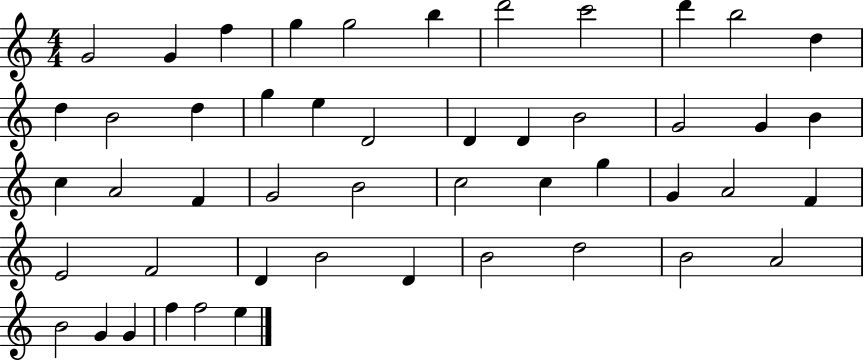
{
  \clef treble
  \numericTimeSignature
  \time 4/4
  \key c \major
  g'2 g'4 f''4 | g''4 g''2 b''4 | d'''2 c'''2 | d'''4 b''2 d''4 | \break d''4 b'2 d''4 | g''4 e''4 d'2 | d'4 d'4 b'2 | g'2 g'4 b'4 | \break c''4 a'2 f'4 | g'2 b'2 | c''2 c''4 g''4 | g'4 a'2 f'4 | \break e'2 f'2 | d'4 b'2 d'4 | b'2 d''2 | b'2 a'2 | \break b'2 g'4 g'4 | f''4 f''2 e''4 | \bar "|."
}